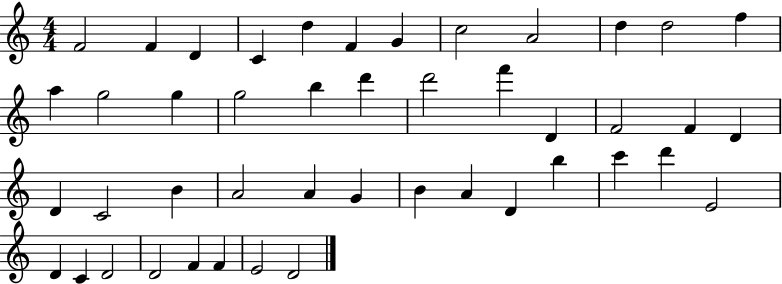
X:1
T:
M:4/4
L:1/8
K:C
F4 F2 D2 | C2 d2 F2 G2 | c4 A4 | d2 d4 f2 |
a2 g4 g2 | g4 b2 d'2 | d'4 f'2 D2 | F4 F2 D2 |
D2 C4 B2 | A4 A2 G2 | B2 A2 D2 b2 | c'2 d'2 E4 |
D2 C2 D4 | D4 F2 F2 | E4 D4 |]